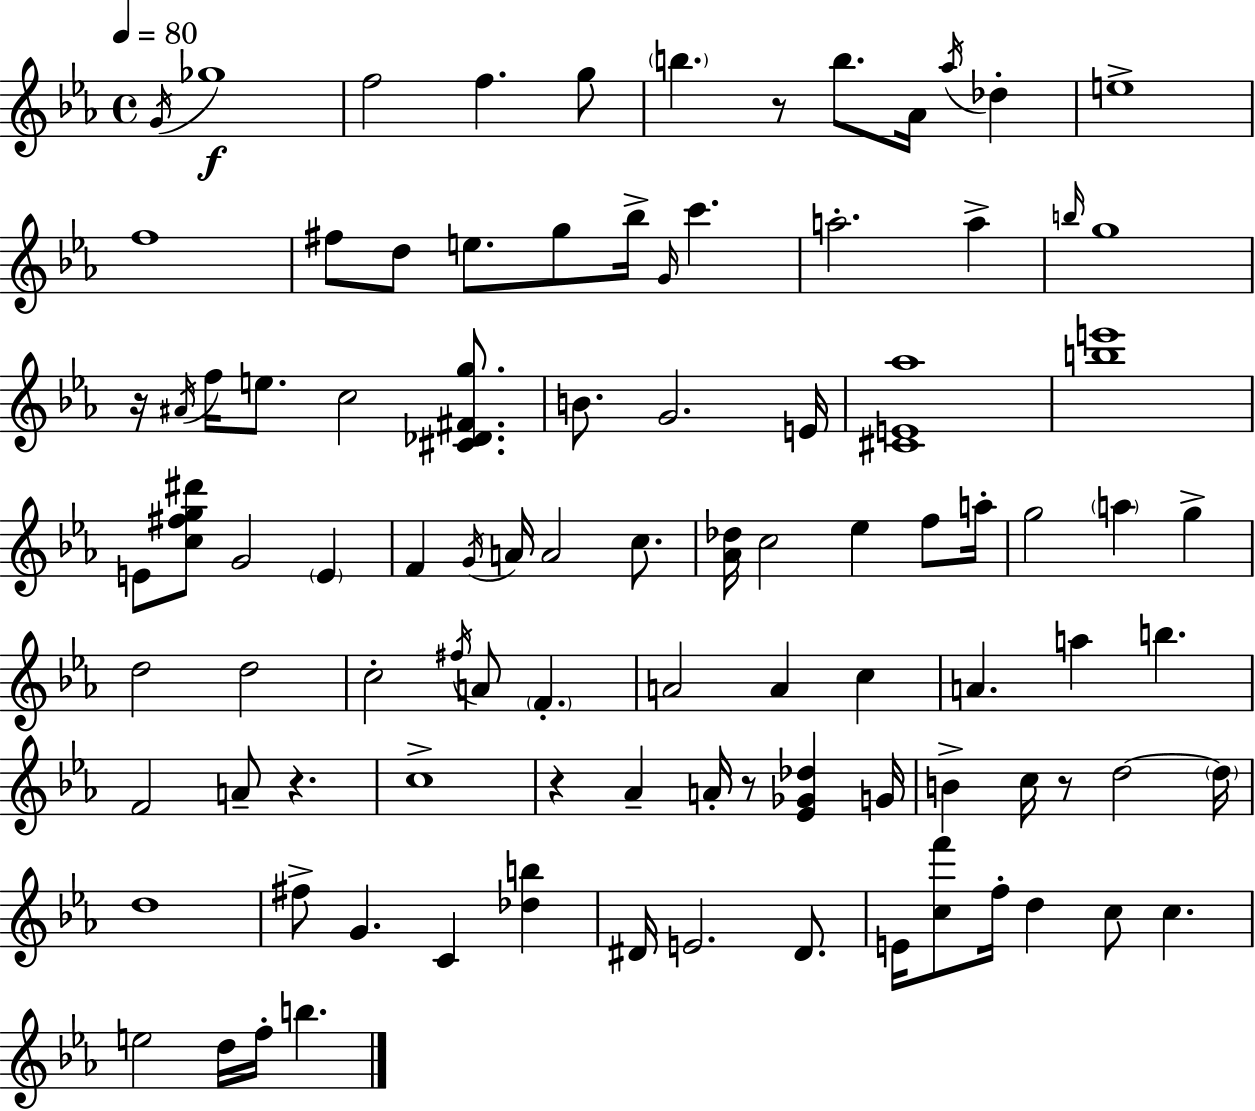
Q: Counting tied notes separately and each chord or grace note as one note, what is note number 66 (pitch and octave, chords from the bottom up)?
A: Ab4